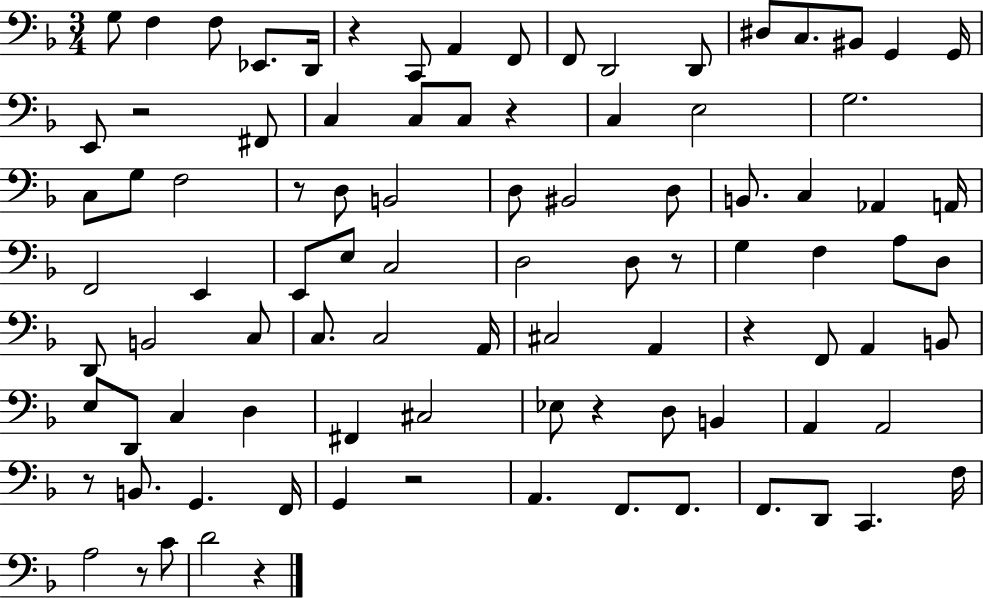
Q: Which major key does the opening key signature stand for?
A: F major